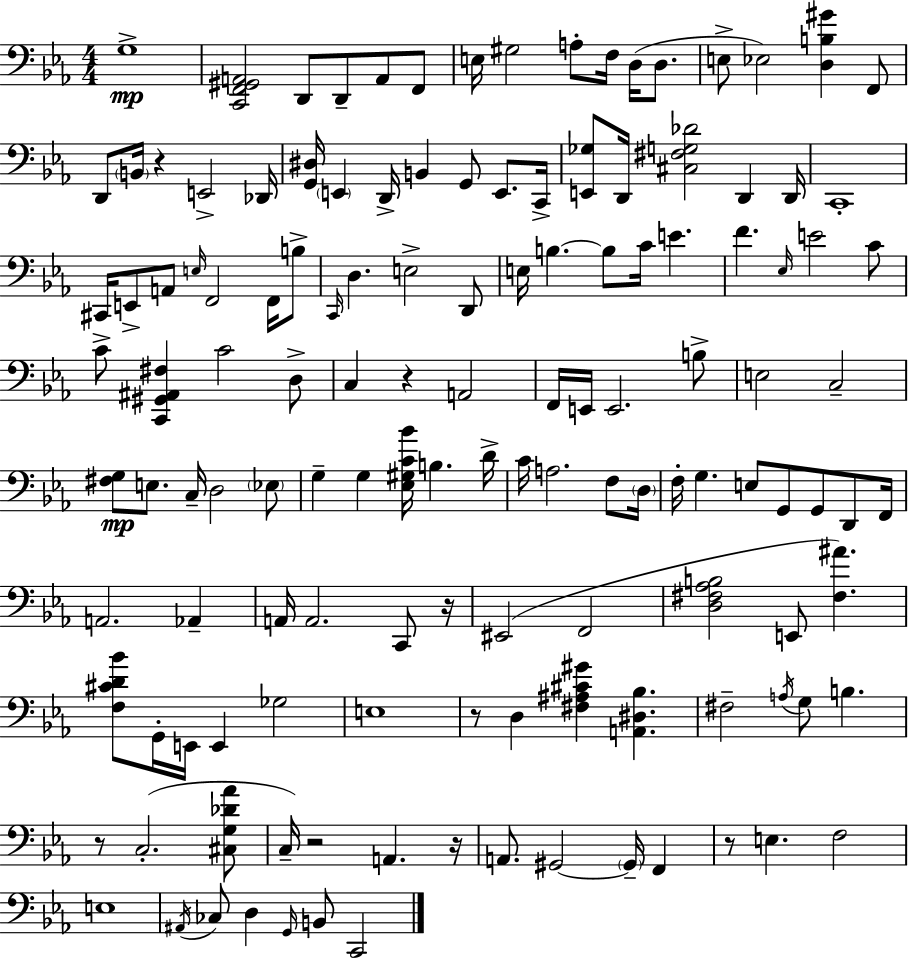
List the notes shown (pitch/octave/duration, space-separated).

G3/w [C2,F2,G#2,A2]/h D2/e D2/e A2/e F2/e E3/s G#3/h A3/e F3/s D3/s D3/e. E3/e Eb3/h [D3,B3,G#4]/q F2/e D2/e B2/s R/q E2/h Db2/s [G2,D#3]/s E2/q D2/s B2/q G2/e E2/e. C2/s [E2,Gb3]/e D2/s [C#3,F#3,G3,Db4]/h D2/q D2/s C2/w C#2/s E2/e A2/e {E3/s} F2/h F2/s B3/e {C2/s} D3/q. E3/h D2/e E3/s B3/q. B3/e C4/s E4/q. F4/q. {Eb3/s} E4/h C4/e C4/e [C2,G#2,A#2,F#3]/q C4/h D3/e C3/q R/q A2/h F2/s E2/s E2/h. B3/e E3/h C3/h [F#3,G3]/e E3/e. C3/s D3/h Eb3/e G3/q G3/q [Eb3,G#3,C4,Bb4]/s B3/q. D4/s C4/s A3/h. F3/e D3/s F3/s G3/q. E3/e G2/e G2/e D2/e F2/s A2/h. Ab2/q A2/s A2/h. C2/e R/s E#2/h F2/h [D3,F#3,Ab3,B3]/h E2/e [F#3,A#4]/q. [F3,C#4,D4,Bb4]/e G2/s E2/s E2/q Gb3/h E3/w R/e D3/q [F#3,A#3,C#4,G#4]/q [A2,D#3,Bb3]/q. F#3/h {A3/s} G3/e B3/q. R/e C3/h. [C#3,G3,Db4,Ab4]/e C3/s R/h A2/q. R/s A2/e. G#2/h G#2/s F2/q R/e E3/q. F3/h E3/w {A#2/s} Cb3/e D3/q {G2/s} B2/e C2/h